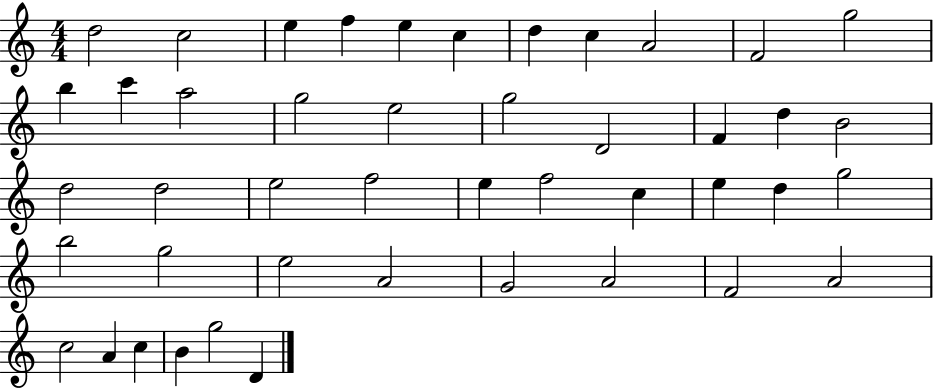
D5/h C5/h E5/q F5/q E5/q C5/q D5/q C5/q A4/h F4/h G5/h B5/q C6/q A5/h G5/h E5/h G5/h D4/h F4/q D5/q B4/h D5/h D5/h E5/h F5/h E5/q F5/h C5/q E5/q D5/q G5/h B5/h G5/h E5/h A4/h G4/h A4/h F4/h A4/h C5/h A4/q C5/q B4/q G5/h D4/q